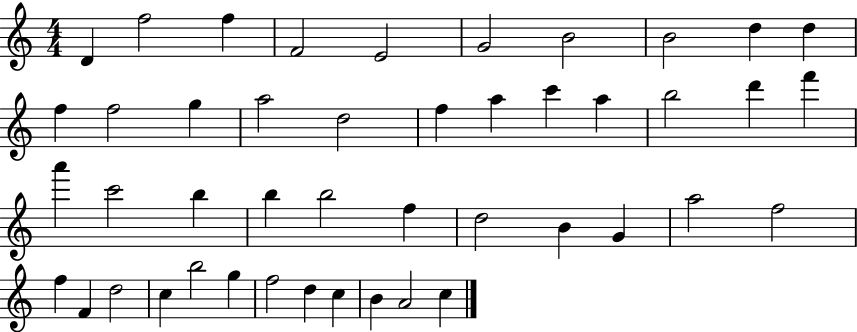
D4/q F5/h F5/q F4/h E4/h G4/h B4/h B4/h D5/q D5/q F5/q F5/h G5/q A5/h D5/h F5/q A5/q C6/q A5/q B5/h D6/q F6/q A6/q C6/h B5/q B5/q B5/h F5/q D5/h B4/q G4/q A5/h F5/h F5/q F4/q D5/h C5/q B5/h G5/q F5/h D5/q C5/q B4/q A4/h C5/q